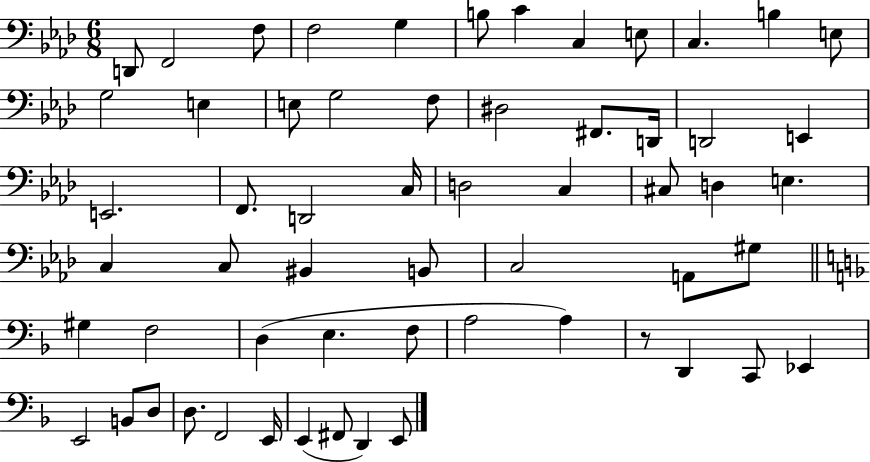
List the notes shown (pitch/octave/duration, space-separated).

D2/e F2/h F3/e F3/h G3/q B3/e C4/q C3/q E3/e C3/q. B3/q E3/e G3/h E3/q E3/e G3/h F3/e D#3/h F#2/e. D2/s D2/h E2/q E2/h. F2/e. D2/h C3/s D3/h C3/q C#3/e D3/q E3/q. C3/q C3/e B#2/q B2/e C3/h A2/e G#3/e G#3/q F3/h D3/q E3/q. F3/e A3/h A3/q R/e D2/q C2/e Eb2/q E2/h B2/e D3/e D3/e. F2/h E2/s E2/q F#2/e D2/q E2/e